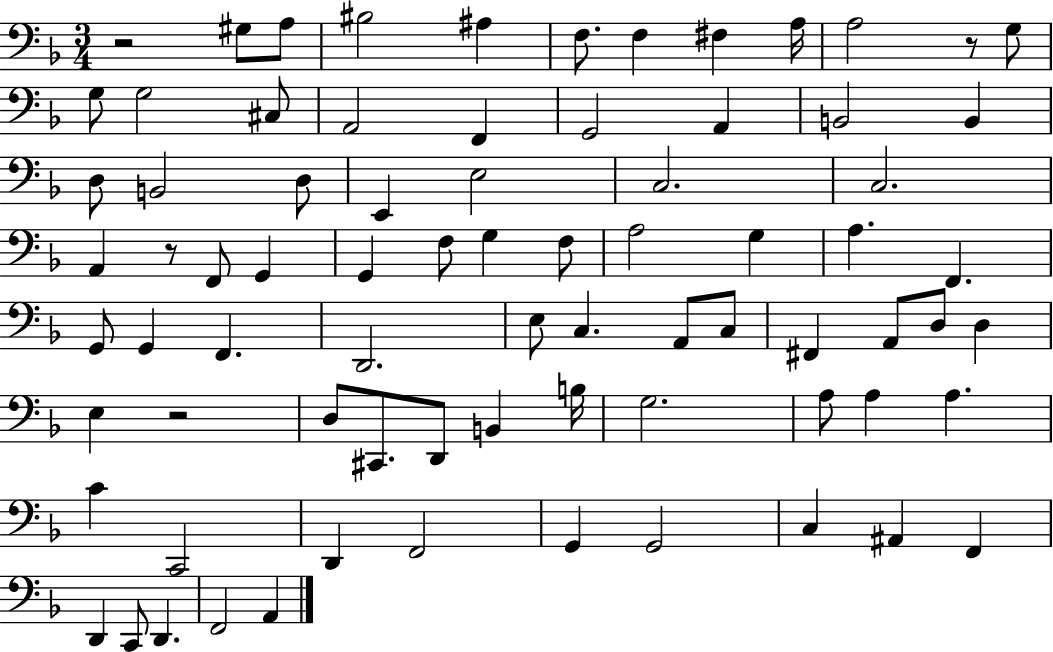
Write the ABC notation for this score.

X:1
T:
M:3/4
L:1/8
K:F clef=bass
z4 ^G, A, | ^B,4 ^A,2 | F,3/2 F,2 ^F,2 A,/2 | A,4 z G, |
G, G,4 ^C, | A,,4 F,,2 | G,,4 A,,2 | =B,,4 =B,,2 |
D, =B,,4 D, | E,,2 E,4 | C,6 | C,6 |
A,,2 z F,, G,,2 | G,,2 F, G,2 F, | A,4 G,2 | A,3 F,,3 |
G,, G,,2 F,,3 | D,,6 | E, C,3 A,, C, | ^F,,2 A,, D, D,2 |
E,2 z4 | D, ^C,,3/2 D,, =B,,2 =B,/2 | G,6 | A, A,2 A,3 |
C2 C,,4 | D,,2 F,,4 | G,,2 G,,4 | C,2 ^A,,2 F,,2 |
D,,2 C,, D,,3 | F,,4 A,,2 |]